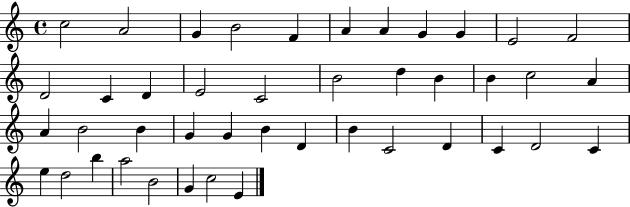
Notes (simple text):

C5/h A4/h G4/q B4/h F4/q A4/q A4/q G4/q G4/q E4/h F4/h D4/h C4/q D4/q E4/h C4/h B4/h D5/q B4/q B4/q C5/h A4/q A4/q B4/h B4/q G4/q G4/q B4/q D4/q B4/q C4/h D4/q C4/q D4/h C4/q E5/q D5/h B5/q A5/h B4/h G4/q C5/h E4/q